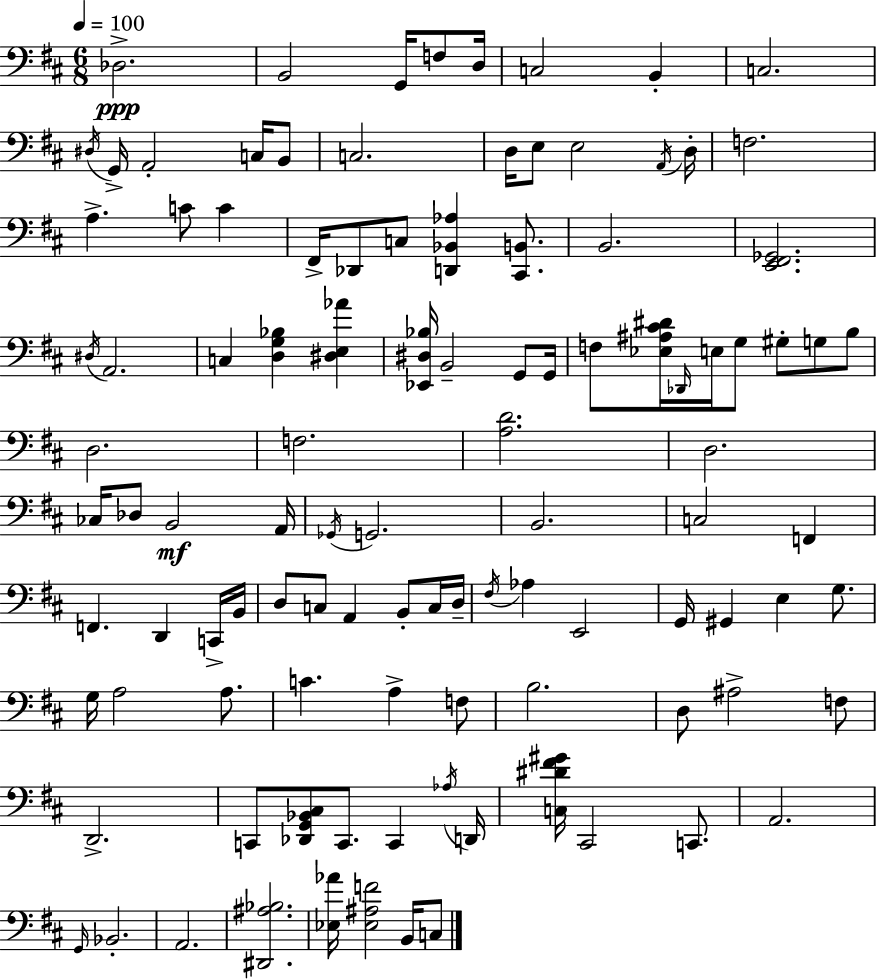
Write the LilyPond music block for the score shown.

{
  \clef bass
  \numericTimeSignature
  \time 6/8
  \key d \major
  \tempo 4 = 100
  des2.->\ppp | b,2 g,16 f8 d16 | c2 b,4-. | c2. | \break \acciaccatura { dis16 } g,16-> a,2-. c16 b,8 | c2. | d16 e8 e2 \acciaccatura { a,16 } d16-. | f2. | \break a4.-> c'8 c'4 | fis,16-> des,8 c8 <d, bes, aes>4 <cis, b,>8. | b,2. | <e, fis, ges,>2. | \break \acciaccatura { dis16 } a,2. | c4 <d g bes>4 <dis e aes'>4 | <ees, dis bes>16 b,2-- g,8 g,16 | f8 <ees ais cis' dis'>16 \grace { des,16 } e16 g8 gis8-. g8 b8 | \break d2. | f2. | <a d'>2. | d2. | \break ces16 des8 b,2\mf a,16 | \acciaccatura { ges,16 } g,2. | b,2. | c2 f,4 | \break f,4. d,4 c,16-> b,16 | d8 c8 a,4 b,8-. c16 d16-- | \acciaccatura { fis16 } aes4 e,2 | g,16 gis,4 e4 g8. | \break g16 a2 a8. | c'4. a4-> f8 | b2. | d8 ais2-> f8 | \break d,2.-> | c,8 <des, g, bes, cis>8 c,8. c,4 \acciaccatura { aes16 } d,16 | <c dis' fis' gis'>16 cis,2 c,8. | a,2. | \break \grace { g,16 } bes,2.-. | a,2. | <dis, ais bes>2. | <ees aes'>16 <ees ais f'>2 b,16 c8 | \break \bar "|."
}